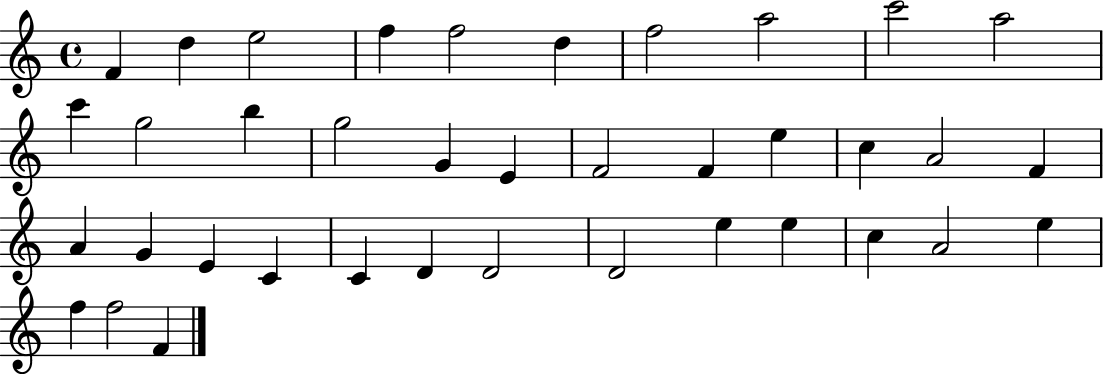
F4/q D5/q E5/h F5/q F5/h D5/q F5/h A5/h C6/h A5/h C6/q G5/h B5/q G5/h G4/q E4/q F4/h F4/q E5/q C5/q A4/h F4/q A4/q G4/q E4/q C4/q C4/q D4/q D4/h D4/h E5/q E5/q C5/q A4/h E5/q F5/q F5/h F4/q